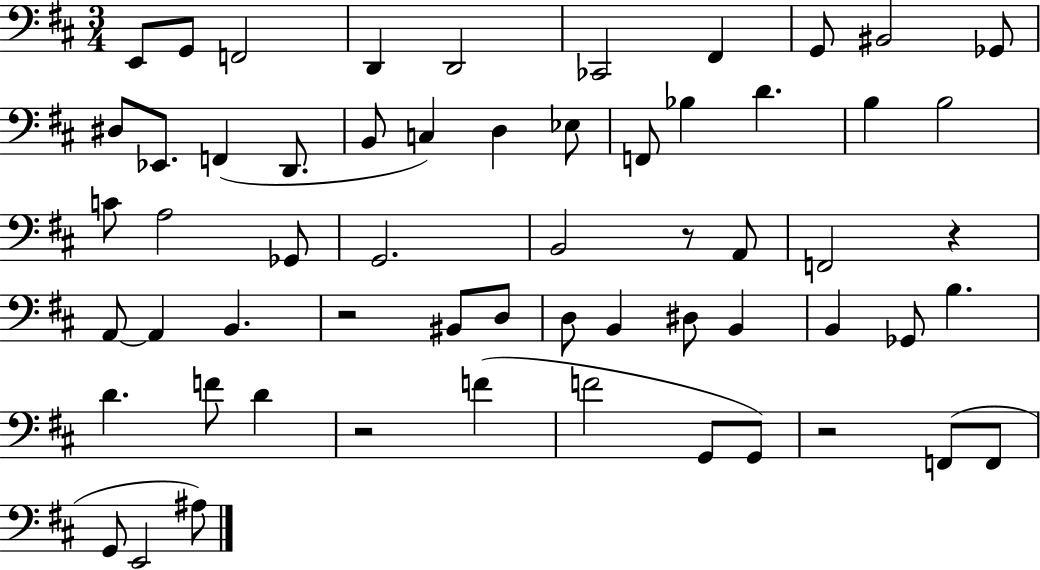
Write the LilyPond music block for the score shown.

{
  \clef bass
  \numericTimeSignature
  \time 3/4
  \key d \major
  e,8 g,8 f,2 | d,4 d,2 | ces,2 fis,4 | g,8 bis,2 ges,8 | \break dis8 ees,8. f,4( d,8. | b,8 c4) d4 ees8 | f,8 bes4 d'4. | b4 b2 | \break c'8 a2 ges,8 | g,2. | b,2 r8 a,8 | f,2 r4 | \break a,8~ a,4 b,4. | r2 bis,8 d8 | d8 b,4 dis8 b,4 | b,4 ges,8 b4. | \break d'4. f'8 d'4 | r2 f'4( | f'2 g,8 g,8) | r2 f,8( f,8 | \break g,8 e,2 ais8) | \bar "|."
}